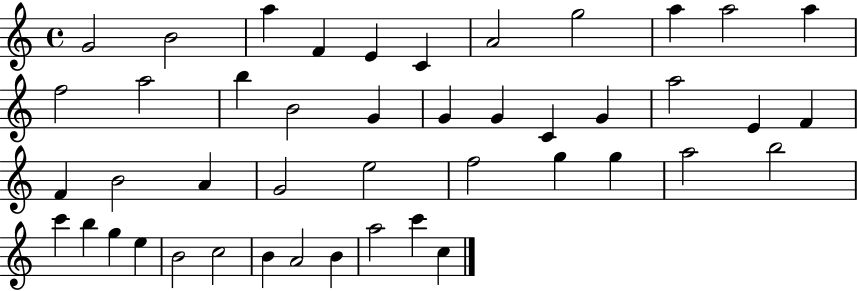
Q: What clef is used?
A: treble